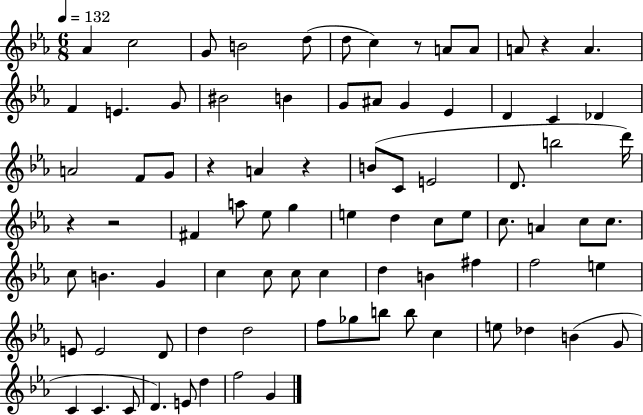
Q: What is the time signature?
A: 6/8